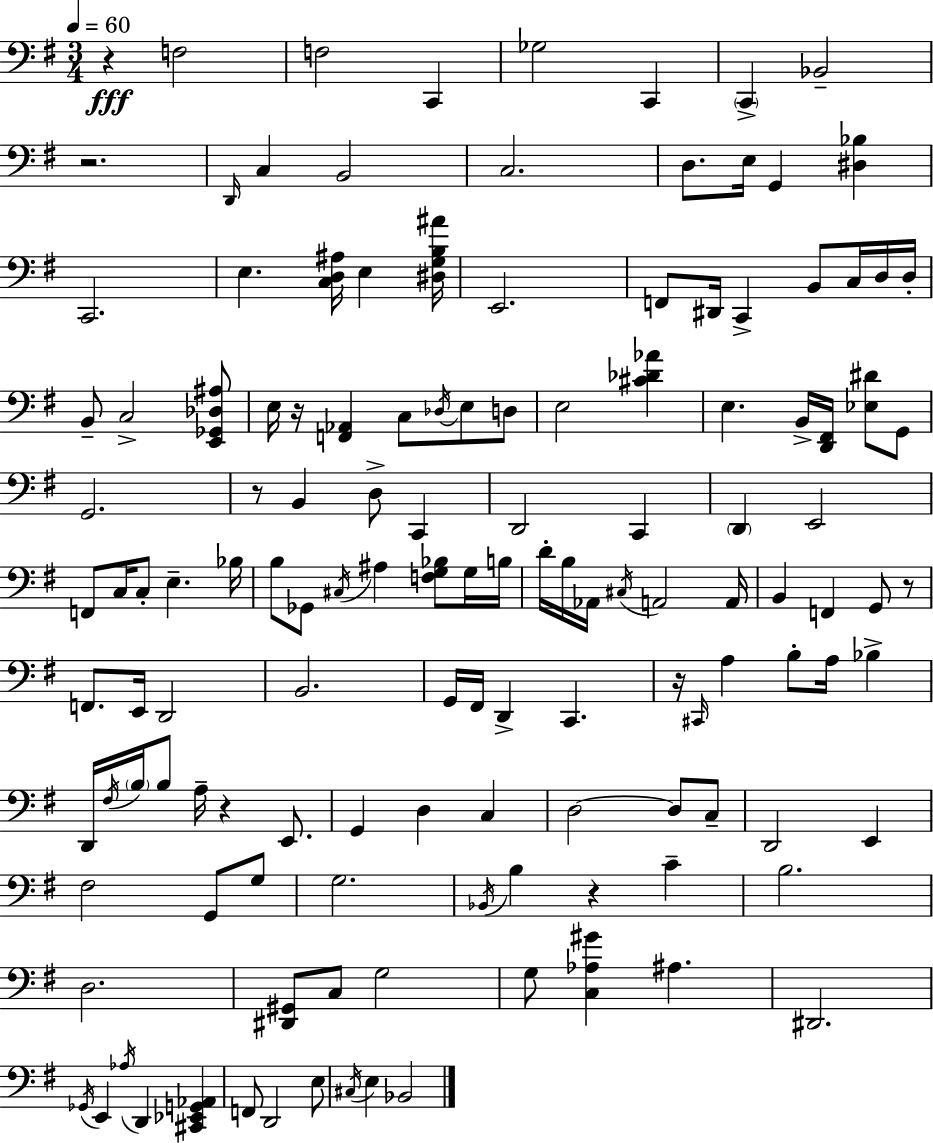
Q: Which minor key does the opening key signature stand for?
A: E minor